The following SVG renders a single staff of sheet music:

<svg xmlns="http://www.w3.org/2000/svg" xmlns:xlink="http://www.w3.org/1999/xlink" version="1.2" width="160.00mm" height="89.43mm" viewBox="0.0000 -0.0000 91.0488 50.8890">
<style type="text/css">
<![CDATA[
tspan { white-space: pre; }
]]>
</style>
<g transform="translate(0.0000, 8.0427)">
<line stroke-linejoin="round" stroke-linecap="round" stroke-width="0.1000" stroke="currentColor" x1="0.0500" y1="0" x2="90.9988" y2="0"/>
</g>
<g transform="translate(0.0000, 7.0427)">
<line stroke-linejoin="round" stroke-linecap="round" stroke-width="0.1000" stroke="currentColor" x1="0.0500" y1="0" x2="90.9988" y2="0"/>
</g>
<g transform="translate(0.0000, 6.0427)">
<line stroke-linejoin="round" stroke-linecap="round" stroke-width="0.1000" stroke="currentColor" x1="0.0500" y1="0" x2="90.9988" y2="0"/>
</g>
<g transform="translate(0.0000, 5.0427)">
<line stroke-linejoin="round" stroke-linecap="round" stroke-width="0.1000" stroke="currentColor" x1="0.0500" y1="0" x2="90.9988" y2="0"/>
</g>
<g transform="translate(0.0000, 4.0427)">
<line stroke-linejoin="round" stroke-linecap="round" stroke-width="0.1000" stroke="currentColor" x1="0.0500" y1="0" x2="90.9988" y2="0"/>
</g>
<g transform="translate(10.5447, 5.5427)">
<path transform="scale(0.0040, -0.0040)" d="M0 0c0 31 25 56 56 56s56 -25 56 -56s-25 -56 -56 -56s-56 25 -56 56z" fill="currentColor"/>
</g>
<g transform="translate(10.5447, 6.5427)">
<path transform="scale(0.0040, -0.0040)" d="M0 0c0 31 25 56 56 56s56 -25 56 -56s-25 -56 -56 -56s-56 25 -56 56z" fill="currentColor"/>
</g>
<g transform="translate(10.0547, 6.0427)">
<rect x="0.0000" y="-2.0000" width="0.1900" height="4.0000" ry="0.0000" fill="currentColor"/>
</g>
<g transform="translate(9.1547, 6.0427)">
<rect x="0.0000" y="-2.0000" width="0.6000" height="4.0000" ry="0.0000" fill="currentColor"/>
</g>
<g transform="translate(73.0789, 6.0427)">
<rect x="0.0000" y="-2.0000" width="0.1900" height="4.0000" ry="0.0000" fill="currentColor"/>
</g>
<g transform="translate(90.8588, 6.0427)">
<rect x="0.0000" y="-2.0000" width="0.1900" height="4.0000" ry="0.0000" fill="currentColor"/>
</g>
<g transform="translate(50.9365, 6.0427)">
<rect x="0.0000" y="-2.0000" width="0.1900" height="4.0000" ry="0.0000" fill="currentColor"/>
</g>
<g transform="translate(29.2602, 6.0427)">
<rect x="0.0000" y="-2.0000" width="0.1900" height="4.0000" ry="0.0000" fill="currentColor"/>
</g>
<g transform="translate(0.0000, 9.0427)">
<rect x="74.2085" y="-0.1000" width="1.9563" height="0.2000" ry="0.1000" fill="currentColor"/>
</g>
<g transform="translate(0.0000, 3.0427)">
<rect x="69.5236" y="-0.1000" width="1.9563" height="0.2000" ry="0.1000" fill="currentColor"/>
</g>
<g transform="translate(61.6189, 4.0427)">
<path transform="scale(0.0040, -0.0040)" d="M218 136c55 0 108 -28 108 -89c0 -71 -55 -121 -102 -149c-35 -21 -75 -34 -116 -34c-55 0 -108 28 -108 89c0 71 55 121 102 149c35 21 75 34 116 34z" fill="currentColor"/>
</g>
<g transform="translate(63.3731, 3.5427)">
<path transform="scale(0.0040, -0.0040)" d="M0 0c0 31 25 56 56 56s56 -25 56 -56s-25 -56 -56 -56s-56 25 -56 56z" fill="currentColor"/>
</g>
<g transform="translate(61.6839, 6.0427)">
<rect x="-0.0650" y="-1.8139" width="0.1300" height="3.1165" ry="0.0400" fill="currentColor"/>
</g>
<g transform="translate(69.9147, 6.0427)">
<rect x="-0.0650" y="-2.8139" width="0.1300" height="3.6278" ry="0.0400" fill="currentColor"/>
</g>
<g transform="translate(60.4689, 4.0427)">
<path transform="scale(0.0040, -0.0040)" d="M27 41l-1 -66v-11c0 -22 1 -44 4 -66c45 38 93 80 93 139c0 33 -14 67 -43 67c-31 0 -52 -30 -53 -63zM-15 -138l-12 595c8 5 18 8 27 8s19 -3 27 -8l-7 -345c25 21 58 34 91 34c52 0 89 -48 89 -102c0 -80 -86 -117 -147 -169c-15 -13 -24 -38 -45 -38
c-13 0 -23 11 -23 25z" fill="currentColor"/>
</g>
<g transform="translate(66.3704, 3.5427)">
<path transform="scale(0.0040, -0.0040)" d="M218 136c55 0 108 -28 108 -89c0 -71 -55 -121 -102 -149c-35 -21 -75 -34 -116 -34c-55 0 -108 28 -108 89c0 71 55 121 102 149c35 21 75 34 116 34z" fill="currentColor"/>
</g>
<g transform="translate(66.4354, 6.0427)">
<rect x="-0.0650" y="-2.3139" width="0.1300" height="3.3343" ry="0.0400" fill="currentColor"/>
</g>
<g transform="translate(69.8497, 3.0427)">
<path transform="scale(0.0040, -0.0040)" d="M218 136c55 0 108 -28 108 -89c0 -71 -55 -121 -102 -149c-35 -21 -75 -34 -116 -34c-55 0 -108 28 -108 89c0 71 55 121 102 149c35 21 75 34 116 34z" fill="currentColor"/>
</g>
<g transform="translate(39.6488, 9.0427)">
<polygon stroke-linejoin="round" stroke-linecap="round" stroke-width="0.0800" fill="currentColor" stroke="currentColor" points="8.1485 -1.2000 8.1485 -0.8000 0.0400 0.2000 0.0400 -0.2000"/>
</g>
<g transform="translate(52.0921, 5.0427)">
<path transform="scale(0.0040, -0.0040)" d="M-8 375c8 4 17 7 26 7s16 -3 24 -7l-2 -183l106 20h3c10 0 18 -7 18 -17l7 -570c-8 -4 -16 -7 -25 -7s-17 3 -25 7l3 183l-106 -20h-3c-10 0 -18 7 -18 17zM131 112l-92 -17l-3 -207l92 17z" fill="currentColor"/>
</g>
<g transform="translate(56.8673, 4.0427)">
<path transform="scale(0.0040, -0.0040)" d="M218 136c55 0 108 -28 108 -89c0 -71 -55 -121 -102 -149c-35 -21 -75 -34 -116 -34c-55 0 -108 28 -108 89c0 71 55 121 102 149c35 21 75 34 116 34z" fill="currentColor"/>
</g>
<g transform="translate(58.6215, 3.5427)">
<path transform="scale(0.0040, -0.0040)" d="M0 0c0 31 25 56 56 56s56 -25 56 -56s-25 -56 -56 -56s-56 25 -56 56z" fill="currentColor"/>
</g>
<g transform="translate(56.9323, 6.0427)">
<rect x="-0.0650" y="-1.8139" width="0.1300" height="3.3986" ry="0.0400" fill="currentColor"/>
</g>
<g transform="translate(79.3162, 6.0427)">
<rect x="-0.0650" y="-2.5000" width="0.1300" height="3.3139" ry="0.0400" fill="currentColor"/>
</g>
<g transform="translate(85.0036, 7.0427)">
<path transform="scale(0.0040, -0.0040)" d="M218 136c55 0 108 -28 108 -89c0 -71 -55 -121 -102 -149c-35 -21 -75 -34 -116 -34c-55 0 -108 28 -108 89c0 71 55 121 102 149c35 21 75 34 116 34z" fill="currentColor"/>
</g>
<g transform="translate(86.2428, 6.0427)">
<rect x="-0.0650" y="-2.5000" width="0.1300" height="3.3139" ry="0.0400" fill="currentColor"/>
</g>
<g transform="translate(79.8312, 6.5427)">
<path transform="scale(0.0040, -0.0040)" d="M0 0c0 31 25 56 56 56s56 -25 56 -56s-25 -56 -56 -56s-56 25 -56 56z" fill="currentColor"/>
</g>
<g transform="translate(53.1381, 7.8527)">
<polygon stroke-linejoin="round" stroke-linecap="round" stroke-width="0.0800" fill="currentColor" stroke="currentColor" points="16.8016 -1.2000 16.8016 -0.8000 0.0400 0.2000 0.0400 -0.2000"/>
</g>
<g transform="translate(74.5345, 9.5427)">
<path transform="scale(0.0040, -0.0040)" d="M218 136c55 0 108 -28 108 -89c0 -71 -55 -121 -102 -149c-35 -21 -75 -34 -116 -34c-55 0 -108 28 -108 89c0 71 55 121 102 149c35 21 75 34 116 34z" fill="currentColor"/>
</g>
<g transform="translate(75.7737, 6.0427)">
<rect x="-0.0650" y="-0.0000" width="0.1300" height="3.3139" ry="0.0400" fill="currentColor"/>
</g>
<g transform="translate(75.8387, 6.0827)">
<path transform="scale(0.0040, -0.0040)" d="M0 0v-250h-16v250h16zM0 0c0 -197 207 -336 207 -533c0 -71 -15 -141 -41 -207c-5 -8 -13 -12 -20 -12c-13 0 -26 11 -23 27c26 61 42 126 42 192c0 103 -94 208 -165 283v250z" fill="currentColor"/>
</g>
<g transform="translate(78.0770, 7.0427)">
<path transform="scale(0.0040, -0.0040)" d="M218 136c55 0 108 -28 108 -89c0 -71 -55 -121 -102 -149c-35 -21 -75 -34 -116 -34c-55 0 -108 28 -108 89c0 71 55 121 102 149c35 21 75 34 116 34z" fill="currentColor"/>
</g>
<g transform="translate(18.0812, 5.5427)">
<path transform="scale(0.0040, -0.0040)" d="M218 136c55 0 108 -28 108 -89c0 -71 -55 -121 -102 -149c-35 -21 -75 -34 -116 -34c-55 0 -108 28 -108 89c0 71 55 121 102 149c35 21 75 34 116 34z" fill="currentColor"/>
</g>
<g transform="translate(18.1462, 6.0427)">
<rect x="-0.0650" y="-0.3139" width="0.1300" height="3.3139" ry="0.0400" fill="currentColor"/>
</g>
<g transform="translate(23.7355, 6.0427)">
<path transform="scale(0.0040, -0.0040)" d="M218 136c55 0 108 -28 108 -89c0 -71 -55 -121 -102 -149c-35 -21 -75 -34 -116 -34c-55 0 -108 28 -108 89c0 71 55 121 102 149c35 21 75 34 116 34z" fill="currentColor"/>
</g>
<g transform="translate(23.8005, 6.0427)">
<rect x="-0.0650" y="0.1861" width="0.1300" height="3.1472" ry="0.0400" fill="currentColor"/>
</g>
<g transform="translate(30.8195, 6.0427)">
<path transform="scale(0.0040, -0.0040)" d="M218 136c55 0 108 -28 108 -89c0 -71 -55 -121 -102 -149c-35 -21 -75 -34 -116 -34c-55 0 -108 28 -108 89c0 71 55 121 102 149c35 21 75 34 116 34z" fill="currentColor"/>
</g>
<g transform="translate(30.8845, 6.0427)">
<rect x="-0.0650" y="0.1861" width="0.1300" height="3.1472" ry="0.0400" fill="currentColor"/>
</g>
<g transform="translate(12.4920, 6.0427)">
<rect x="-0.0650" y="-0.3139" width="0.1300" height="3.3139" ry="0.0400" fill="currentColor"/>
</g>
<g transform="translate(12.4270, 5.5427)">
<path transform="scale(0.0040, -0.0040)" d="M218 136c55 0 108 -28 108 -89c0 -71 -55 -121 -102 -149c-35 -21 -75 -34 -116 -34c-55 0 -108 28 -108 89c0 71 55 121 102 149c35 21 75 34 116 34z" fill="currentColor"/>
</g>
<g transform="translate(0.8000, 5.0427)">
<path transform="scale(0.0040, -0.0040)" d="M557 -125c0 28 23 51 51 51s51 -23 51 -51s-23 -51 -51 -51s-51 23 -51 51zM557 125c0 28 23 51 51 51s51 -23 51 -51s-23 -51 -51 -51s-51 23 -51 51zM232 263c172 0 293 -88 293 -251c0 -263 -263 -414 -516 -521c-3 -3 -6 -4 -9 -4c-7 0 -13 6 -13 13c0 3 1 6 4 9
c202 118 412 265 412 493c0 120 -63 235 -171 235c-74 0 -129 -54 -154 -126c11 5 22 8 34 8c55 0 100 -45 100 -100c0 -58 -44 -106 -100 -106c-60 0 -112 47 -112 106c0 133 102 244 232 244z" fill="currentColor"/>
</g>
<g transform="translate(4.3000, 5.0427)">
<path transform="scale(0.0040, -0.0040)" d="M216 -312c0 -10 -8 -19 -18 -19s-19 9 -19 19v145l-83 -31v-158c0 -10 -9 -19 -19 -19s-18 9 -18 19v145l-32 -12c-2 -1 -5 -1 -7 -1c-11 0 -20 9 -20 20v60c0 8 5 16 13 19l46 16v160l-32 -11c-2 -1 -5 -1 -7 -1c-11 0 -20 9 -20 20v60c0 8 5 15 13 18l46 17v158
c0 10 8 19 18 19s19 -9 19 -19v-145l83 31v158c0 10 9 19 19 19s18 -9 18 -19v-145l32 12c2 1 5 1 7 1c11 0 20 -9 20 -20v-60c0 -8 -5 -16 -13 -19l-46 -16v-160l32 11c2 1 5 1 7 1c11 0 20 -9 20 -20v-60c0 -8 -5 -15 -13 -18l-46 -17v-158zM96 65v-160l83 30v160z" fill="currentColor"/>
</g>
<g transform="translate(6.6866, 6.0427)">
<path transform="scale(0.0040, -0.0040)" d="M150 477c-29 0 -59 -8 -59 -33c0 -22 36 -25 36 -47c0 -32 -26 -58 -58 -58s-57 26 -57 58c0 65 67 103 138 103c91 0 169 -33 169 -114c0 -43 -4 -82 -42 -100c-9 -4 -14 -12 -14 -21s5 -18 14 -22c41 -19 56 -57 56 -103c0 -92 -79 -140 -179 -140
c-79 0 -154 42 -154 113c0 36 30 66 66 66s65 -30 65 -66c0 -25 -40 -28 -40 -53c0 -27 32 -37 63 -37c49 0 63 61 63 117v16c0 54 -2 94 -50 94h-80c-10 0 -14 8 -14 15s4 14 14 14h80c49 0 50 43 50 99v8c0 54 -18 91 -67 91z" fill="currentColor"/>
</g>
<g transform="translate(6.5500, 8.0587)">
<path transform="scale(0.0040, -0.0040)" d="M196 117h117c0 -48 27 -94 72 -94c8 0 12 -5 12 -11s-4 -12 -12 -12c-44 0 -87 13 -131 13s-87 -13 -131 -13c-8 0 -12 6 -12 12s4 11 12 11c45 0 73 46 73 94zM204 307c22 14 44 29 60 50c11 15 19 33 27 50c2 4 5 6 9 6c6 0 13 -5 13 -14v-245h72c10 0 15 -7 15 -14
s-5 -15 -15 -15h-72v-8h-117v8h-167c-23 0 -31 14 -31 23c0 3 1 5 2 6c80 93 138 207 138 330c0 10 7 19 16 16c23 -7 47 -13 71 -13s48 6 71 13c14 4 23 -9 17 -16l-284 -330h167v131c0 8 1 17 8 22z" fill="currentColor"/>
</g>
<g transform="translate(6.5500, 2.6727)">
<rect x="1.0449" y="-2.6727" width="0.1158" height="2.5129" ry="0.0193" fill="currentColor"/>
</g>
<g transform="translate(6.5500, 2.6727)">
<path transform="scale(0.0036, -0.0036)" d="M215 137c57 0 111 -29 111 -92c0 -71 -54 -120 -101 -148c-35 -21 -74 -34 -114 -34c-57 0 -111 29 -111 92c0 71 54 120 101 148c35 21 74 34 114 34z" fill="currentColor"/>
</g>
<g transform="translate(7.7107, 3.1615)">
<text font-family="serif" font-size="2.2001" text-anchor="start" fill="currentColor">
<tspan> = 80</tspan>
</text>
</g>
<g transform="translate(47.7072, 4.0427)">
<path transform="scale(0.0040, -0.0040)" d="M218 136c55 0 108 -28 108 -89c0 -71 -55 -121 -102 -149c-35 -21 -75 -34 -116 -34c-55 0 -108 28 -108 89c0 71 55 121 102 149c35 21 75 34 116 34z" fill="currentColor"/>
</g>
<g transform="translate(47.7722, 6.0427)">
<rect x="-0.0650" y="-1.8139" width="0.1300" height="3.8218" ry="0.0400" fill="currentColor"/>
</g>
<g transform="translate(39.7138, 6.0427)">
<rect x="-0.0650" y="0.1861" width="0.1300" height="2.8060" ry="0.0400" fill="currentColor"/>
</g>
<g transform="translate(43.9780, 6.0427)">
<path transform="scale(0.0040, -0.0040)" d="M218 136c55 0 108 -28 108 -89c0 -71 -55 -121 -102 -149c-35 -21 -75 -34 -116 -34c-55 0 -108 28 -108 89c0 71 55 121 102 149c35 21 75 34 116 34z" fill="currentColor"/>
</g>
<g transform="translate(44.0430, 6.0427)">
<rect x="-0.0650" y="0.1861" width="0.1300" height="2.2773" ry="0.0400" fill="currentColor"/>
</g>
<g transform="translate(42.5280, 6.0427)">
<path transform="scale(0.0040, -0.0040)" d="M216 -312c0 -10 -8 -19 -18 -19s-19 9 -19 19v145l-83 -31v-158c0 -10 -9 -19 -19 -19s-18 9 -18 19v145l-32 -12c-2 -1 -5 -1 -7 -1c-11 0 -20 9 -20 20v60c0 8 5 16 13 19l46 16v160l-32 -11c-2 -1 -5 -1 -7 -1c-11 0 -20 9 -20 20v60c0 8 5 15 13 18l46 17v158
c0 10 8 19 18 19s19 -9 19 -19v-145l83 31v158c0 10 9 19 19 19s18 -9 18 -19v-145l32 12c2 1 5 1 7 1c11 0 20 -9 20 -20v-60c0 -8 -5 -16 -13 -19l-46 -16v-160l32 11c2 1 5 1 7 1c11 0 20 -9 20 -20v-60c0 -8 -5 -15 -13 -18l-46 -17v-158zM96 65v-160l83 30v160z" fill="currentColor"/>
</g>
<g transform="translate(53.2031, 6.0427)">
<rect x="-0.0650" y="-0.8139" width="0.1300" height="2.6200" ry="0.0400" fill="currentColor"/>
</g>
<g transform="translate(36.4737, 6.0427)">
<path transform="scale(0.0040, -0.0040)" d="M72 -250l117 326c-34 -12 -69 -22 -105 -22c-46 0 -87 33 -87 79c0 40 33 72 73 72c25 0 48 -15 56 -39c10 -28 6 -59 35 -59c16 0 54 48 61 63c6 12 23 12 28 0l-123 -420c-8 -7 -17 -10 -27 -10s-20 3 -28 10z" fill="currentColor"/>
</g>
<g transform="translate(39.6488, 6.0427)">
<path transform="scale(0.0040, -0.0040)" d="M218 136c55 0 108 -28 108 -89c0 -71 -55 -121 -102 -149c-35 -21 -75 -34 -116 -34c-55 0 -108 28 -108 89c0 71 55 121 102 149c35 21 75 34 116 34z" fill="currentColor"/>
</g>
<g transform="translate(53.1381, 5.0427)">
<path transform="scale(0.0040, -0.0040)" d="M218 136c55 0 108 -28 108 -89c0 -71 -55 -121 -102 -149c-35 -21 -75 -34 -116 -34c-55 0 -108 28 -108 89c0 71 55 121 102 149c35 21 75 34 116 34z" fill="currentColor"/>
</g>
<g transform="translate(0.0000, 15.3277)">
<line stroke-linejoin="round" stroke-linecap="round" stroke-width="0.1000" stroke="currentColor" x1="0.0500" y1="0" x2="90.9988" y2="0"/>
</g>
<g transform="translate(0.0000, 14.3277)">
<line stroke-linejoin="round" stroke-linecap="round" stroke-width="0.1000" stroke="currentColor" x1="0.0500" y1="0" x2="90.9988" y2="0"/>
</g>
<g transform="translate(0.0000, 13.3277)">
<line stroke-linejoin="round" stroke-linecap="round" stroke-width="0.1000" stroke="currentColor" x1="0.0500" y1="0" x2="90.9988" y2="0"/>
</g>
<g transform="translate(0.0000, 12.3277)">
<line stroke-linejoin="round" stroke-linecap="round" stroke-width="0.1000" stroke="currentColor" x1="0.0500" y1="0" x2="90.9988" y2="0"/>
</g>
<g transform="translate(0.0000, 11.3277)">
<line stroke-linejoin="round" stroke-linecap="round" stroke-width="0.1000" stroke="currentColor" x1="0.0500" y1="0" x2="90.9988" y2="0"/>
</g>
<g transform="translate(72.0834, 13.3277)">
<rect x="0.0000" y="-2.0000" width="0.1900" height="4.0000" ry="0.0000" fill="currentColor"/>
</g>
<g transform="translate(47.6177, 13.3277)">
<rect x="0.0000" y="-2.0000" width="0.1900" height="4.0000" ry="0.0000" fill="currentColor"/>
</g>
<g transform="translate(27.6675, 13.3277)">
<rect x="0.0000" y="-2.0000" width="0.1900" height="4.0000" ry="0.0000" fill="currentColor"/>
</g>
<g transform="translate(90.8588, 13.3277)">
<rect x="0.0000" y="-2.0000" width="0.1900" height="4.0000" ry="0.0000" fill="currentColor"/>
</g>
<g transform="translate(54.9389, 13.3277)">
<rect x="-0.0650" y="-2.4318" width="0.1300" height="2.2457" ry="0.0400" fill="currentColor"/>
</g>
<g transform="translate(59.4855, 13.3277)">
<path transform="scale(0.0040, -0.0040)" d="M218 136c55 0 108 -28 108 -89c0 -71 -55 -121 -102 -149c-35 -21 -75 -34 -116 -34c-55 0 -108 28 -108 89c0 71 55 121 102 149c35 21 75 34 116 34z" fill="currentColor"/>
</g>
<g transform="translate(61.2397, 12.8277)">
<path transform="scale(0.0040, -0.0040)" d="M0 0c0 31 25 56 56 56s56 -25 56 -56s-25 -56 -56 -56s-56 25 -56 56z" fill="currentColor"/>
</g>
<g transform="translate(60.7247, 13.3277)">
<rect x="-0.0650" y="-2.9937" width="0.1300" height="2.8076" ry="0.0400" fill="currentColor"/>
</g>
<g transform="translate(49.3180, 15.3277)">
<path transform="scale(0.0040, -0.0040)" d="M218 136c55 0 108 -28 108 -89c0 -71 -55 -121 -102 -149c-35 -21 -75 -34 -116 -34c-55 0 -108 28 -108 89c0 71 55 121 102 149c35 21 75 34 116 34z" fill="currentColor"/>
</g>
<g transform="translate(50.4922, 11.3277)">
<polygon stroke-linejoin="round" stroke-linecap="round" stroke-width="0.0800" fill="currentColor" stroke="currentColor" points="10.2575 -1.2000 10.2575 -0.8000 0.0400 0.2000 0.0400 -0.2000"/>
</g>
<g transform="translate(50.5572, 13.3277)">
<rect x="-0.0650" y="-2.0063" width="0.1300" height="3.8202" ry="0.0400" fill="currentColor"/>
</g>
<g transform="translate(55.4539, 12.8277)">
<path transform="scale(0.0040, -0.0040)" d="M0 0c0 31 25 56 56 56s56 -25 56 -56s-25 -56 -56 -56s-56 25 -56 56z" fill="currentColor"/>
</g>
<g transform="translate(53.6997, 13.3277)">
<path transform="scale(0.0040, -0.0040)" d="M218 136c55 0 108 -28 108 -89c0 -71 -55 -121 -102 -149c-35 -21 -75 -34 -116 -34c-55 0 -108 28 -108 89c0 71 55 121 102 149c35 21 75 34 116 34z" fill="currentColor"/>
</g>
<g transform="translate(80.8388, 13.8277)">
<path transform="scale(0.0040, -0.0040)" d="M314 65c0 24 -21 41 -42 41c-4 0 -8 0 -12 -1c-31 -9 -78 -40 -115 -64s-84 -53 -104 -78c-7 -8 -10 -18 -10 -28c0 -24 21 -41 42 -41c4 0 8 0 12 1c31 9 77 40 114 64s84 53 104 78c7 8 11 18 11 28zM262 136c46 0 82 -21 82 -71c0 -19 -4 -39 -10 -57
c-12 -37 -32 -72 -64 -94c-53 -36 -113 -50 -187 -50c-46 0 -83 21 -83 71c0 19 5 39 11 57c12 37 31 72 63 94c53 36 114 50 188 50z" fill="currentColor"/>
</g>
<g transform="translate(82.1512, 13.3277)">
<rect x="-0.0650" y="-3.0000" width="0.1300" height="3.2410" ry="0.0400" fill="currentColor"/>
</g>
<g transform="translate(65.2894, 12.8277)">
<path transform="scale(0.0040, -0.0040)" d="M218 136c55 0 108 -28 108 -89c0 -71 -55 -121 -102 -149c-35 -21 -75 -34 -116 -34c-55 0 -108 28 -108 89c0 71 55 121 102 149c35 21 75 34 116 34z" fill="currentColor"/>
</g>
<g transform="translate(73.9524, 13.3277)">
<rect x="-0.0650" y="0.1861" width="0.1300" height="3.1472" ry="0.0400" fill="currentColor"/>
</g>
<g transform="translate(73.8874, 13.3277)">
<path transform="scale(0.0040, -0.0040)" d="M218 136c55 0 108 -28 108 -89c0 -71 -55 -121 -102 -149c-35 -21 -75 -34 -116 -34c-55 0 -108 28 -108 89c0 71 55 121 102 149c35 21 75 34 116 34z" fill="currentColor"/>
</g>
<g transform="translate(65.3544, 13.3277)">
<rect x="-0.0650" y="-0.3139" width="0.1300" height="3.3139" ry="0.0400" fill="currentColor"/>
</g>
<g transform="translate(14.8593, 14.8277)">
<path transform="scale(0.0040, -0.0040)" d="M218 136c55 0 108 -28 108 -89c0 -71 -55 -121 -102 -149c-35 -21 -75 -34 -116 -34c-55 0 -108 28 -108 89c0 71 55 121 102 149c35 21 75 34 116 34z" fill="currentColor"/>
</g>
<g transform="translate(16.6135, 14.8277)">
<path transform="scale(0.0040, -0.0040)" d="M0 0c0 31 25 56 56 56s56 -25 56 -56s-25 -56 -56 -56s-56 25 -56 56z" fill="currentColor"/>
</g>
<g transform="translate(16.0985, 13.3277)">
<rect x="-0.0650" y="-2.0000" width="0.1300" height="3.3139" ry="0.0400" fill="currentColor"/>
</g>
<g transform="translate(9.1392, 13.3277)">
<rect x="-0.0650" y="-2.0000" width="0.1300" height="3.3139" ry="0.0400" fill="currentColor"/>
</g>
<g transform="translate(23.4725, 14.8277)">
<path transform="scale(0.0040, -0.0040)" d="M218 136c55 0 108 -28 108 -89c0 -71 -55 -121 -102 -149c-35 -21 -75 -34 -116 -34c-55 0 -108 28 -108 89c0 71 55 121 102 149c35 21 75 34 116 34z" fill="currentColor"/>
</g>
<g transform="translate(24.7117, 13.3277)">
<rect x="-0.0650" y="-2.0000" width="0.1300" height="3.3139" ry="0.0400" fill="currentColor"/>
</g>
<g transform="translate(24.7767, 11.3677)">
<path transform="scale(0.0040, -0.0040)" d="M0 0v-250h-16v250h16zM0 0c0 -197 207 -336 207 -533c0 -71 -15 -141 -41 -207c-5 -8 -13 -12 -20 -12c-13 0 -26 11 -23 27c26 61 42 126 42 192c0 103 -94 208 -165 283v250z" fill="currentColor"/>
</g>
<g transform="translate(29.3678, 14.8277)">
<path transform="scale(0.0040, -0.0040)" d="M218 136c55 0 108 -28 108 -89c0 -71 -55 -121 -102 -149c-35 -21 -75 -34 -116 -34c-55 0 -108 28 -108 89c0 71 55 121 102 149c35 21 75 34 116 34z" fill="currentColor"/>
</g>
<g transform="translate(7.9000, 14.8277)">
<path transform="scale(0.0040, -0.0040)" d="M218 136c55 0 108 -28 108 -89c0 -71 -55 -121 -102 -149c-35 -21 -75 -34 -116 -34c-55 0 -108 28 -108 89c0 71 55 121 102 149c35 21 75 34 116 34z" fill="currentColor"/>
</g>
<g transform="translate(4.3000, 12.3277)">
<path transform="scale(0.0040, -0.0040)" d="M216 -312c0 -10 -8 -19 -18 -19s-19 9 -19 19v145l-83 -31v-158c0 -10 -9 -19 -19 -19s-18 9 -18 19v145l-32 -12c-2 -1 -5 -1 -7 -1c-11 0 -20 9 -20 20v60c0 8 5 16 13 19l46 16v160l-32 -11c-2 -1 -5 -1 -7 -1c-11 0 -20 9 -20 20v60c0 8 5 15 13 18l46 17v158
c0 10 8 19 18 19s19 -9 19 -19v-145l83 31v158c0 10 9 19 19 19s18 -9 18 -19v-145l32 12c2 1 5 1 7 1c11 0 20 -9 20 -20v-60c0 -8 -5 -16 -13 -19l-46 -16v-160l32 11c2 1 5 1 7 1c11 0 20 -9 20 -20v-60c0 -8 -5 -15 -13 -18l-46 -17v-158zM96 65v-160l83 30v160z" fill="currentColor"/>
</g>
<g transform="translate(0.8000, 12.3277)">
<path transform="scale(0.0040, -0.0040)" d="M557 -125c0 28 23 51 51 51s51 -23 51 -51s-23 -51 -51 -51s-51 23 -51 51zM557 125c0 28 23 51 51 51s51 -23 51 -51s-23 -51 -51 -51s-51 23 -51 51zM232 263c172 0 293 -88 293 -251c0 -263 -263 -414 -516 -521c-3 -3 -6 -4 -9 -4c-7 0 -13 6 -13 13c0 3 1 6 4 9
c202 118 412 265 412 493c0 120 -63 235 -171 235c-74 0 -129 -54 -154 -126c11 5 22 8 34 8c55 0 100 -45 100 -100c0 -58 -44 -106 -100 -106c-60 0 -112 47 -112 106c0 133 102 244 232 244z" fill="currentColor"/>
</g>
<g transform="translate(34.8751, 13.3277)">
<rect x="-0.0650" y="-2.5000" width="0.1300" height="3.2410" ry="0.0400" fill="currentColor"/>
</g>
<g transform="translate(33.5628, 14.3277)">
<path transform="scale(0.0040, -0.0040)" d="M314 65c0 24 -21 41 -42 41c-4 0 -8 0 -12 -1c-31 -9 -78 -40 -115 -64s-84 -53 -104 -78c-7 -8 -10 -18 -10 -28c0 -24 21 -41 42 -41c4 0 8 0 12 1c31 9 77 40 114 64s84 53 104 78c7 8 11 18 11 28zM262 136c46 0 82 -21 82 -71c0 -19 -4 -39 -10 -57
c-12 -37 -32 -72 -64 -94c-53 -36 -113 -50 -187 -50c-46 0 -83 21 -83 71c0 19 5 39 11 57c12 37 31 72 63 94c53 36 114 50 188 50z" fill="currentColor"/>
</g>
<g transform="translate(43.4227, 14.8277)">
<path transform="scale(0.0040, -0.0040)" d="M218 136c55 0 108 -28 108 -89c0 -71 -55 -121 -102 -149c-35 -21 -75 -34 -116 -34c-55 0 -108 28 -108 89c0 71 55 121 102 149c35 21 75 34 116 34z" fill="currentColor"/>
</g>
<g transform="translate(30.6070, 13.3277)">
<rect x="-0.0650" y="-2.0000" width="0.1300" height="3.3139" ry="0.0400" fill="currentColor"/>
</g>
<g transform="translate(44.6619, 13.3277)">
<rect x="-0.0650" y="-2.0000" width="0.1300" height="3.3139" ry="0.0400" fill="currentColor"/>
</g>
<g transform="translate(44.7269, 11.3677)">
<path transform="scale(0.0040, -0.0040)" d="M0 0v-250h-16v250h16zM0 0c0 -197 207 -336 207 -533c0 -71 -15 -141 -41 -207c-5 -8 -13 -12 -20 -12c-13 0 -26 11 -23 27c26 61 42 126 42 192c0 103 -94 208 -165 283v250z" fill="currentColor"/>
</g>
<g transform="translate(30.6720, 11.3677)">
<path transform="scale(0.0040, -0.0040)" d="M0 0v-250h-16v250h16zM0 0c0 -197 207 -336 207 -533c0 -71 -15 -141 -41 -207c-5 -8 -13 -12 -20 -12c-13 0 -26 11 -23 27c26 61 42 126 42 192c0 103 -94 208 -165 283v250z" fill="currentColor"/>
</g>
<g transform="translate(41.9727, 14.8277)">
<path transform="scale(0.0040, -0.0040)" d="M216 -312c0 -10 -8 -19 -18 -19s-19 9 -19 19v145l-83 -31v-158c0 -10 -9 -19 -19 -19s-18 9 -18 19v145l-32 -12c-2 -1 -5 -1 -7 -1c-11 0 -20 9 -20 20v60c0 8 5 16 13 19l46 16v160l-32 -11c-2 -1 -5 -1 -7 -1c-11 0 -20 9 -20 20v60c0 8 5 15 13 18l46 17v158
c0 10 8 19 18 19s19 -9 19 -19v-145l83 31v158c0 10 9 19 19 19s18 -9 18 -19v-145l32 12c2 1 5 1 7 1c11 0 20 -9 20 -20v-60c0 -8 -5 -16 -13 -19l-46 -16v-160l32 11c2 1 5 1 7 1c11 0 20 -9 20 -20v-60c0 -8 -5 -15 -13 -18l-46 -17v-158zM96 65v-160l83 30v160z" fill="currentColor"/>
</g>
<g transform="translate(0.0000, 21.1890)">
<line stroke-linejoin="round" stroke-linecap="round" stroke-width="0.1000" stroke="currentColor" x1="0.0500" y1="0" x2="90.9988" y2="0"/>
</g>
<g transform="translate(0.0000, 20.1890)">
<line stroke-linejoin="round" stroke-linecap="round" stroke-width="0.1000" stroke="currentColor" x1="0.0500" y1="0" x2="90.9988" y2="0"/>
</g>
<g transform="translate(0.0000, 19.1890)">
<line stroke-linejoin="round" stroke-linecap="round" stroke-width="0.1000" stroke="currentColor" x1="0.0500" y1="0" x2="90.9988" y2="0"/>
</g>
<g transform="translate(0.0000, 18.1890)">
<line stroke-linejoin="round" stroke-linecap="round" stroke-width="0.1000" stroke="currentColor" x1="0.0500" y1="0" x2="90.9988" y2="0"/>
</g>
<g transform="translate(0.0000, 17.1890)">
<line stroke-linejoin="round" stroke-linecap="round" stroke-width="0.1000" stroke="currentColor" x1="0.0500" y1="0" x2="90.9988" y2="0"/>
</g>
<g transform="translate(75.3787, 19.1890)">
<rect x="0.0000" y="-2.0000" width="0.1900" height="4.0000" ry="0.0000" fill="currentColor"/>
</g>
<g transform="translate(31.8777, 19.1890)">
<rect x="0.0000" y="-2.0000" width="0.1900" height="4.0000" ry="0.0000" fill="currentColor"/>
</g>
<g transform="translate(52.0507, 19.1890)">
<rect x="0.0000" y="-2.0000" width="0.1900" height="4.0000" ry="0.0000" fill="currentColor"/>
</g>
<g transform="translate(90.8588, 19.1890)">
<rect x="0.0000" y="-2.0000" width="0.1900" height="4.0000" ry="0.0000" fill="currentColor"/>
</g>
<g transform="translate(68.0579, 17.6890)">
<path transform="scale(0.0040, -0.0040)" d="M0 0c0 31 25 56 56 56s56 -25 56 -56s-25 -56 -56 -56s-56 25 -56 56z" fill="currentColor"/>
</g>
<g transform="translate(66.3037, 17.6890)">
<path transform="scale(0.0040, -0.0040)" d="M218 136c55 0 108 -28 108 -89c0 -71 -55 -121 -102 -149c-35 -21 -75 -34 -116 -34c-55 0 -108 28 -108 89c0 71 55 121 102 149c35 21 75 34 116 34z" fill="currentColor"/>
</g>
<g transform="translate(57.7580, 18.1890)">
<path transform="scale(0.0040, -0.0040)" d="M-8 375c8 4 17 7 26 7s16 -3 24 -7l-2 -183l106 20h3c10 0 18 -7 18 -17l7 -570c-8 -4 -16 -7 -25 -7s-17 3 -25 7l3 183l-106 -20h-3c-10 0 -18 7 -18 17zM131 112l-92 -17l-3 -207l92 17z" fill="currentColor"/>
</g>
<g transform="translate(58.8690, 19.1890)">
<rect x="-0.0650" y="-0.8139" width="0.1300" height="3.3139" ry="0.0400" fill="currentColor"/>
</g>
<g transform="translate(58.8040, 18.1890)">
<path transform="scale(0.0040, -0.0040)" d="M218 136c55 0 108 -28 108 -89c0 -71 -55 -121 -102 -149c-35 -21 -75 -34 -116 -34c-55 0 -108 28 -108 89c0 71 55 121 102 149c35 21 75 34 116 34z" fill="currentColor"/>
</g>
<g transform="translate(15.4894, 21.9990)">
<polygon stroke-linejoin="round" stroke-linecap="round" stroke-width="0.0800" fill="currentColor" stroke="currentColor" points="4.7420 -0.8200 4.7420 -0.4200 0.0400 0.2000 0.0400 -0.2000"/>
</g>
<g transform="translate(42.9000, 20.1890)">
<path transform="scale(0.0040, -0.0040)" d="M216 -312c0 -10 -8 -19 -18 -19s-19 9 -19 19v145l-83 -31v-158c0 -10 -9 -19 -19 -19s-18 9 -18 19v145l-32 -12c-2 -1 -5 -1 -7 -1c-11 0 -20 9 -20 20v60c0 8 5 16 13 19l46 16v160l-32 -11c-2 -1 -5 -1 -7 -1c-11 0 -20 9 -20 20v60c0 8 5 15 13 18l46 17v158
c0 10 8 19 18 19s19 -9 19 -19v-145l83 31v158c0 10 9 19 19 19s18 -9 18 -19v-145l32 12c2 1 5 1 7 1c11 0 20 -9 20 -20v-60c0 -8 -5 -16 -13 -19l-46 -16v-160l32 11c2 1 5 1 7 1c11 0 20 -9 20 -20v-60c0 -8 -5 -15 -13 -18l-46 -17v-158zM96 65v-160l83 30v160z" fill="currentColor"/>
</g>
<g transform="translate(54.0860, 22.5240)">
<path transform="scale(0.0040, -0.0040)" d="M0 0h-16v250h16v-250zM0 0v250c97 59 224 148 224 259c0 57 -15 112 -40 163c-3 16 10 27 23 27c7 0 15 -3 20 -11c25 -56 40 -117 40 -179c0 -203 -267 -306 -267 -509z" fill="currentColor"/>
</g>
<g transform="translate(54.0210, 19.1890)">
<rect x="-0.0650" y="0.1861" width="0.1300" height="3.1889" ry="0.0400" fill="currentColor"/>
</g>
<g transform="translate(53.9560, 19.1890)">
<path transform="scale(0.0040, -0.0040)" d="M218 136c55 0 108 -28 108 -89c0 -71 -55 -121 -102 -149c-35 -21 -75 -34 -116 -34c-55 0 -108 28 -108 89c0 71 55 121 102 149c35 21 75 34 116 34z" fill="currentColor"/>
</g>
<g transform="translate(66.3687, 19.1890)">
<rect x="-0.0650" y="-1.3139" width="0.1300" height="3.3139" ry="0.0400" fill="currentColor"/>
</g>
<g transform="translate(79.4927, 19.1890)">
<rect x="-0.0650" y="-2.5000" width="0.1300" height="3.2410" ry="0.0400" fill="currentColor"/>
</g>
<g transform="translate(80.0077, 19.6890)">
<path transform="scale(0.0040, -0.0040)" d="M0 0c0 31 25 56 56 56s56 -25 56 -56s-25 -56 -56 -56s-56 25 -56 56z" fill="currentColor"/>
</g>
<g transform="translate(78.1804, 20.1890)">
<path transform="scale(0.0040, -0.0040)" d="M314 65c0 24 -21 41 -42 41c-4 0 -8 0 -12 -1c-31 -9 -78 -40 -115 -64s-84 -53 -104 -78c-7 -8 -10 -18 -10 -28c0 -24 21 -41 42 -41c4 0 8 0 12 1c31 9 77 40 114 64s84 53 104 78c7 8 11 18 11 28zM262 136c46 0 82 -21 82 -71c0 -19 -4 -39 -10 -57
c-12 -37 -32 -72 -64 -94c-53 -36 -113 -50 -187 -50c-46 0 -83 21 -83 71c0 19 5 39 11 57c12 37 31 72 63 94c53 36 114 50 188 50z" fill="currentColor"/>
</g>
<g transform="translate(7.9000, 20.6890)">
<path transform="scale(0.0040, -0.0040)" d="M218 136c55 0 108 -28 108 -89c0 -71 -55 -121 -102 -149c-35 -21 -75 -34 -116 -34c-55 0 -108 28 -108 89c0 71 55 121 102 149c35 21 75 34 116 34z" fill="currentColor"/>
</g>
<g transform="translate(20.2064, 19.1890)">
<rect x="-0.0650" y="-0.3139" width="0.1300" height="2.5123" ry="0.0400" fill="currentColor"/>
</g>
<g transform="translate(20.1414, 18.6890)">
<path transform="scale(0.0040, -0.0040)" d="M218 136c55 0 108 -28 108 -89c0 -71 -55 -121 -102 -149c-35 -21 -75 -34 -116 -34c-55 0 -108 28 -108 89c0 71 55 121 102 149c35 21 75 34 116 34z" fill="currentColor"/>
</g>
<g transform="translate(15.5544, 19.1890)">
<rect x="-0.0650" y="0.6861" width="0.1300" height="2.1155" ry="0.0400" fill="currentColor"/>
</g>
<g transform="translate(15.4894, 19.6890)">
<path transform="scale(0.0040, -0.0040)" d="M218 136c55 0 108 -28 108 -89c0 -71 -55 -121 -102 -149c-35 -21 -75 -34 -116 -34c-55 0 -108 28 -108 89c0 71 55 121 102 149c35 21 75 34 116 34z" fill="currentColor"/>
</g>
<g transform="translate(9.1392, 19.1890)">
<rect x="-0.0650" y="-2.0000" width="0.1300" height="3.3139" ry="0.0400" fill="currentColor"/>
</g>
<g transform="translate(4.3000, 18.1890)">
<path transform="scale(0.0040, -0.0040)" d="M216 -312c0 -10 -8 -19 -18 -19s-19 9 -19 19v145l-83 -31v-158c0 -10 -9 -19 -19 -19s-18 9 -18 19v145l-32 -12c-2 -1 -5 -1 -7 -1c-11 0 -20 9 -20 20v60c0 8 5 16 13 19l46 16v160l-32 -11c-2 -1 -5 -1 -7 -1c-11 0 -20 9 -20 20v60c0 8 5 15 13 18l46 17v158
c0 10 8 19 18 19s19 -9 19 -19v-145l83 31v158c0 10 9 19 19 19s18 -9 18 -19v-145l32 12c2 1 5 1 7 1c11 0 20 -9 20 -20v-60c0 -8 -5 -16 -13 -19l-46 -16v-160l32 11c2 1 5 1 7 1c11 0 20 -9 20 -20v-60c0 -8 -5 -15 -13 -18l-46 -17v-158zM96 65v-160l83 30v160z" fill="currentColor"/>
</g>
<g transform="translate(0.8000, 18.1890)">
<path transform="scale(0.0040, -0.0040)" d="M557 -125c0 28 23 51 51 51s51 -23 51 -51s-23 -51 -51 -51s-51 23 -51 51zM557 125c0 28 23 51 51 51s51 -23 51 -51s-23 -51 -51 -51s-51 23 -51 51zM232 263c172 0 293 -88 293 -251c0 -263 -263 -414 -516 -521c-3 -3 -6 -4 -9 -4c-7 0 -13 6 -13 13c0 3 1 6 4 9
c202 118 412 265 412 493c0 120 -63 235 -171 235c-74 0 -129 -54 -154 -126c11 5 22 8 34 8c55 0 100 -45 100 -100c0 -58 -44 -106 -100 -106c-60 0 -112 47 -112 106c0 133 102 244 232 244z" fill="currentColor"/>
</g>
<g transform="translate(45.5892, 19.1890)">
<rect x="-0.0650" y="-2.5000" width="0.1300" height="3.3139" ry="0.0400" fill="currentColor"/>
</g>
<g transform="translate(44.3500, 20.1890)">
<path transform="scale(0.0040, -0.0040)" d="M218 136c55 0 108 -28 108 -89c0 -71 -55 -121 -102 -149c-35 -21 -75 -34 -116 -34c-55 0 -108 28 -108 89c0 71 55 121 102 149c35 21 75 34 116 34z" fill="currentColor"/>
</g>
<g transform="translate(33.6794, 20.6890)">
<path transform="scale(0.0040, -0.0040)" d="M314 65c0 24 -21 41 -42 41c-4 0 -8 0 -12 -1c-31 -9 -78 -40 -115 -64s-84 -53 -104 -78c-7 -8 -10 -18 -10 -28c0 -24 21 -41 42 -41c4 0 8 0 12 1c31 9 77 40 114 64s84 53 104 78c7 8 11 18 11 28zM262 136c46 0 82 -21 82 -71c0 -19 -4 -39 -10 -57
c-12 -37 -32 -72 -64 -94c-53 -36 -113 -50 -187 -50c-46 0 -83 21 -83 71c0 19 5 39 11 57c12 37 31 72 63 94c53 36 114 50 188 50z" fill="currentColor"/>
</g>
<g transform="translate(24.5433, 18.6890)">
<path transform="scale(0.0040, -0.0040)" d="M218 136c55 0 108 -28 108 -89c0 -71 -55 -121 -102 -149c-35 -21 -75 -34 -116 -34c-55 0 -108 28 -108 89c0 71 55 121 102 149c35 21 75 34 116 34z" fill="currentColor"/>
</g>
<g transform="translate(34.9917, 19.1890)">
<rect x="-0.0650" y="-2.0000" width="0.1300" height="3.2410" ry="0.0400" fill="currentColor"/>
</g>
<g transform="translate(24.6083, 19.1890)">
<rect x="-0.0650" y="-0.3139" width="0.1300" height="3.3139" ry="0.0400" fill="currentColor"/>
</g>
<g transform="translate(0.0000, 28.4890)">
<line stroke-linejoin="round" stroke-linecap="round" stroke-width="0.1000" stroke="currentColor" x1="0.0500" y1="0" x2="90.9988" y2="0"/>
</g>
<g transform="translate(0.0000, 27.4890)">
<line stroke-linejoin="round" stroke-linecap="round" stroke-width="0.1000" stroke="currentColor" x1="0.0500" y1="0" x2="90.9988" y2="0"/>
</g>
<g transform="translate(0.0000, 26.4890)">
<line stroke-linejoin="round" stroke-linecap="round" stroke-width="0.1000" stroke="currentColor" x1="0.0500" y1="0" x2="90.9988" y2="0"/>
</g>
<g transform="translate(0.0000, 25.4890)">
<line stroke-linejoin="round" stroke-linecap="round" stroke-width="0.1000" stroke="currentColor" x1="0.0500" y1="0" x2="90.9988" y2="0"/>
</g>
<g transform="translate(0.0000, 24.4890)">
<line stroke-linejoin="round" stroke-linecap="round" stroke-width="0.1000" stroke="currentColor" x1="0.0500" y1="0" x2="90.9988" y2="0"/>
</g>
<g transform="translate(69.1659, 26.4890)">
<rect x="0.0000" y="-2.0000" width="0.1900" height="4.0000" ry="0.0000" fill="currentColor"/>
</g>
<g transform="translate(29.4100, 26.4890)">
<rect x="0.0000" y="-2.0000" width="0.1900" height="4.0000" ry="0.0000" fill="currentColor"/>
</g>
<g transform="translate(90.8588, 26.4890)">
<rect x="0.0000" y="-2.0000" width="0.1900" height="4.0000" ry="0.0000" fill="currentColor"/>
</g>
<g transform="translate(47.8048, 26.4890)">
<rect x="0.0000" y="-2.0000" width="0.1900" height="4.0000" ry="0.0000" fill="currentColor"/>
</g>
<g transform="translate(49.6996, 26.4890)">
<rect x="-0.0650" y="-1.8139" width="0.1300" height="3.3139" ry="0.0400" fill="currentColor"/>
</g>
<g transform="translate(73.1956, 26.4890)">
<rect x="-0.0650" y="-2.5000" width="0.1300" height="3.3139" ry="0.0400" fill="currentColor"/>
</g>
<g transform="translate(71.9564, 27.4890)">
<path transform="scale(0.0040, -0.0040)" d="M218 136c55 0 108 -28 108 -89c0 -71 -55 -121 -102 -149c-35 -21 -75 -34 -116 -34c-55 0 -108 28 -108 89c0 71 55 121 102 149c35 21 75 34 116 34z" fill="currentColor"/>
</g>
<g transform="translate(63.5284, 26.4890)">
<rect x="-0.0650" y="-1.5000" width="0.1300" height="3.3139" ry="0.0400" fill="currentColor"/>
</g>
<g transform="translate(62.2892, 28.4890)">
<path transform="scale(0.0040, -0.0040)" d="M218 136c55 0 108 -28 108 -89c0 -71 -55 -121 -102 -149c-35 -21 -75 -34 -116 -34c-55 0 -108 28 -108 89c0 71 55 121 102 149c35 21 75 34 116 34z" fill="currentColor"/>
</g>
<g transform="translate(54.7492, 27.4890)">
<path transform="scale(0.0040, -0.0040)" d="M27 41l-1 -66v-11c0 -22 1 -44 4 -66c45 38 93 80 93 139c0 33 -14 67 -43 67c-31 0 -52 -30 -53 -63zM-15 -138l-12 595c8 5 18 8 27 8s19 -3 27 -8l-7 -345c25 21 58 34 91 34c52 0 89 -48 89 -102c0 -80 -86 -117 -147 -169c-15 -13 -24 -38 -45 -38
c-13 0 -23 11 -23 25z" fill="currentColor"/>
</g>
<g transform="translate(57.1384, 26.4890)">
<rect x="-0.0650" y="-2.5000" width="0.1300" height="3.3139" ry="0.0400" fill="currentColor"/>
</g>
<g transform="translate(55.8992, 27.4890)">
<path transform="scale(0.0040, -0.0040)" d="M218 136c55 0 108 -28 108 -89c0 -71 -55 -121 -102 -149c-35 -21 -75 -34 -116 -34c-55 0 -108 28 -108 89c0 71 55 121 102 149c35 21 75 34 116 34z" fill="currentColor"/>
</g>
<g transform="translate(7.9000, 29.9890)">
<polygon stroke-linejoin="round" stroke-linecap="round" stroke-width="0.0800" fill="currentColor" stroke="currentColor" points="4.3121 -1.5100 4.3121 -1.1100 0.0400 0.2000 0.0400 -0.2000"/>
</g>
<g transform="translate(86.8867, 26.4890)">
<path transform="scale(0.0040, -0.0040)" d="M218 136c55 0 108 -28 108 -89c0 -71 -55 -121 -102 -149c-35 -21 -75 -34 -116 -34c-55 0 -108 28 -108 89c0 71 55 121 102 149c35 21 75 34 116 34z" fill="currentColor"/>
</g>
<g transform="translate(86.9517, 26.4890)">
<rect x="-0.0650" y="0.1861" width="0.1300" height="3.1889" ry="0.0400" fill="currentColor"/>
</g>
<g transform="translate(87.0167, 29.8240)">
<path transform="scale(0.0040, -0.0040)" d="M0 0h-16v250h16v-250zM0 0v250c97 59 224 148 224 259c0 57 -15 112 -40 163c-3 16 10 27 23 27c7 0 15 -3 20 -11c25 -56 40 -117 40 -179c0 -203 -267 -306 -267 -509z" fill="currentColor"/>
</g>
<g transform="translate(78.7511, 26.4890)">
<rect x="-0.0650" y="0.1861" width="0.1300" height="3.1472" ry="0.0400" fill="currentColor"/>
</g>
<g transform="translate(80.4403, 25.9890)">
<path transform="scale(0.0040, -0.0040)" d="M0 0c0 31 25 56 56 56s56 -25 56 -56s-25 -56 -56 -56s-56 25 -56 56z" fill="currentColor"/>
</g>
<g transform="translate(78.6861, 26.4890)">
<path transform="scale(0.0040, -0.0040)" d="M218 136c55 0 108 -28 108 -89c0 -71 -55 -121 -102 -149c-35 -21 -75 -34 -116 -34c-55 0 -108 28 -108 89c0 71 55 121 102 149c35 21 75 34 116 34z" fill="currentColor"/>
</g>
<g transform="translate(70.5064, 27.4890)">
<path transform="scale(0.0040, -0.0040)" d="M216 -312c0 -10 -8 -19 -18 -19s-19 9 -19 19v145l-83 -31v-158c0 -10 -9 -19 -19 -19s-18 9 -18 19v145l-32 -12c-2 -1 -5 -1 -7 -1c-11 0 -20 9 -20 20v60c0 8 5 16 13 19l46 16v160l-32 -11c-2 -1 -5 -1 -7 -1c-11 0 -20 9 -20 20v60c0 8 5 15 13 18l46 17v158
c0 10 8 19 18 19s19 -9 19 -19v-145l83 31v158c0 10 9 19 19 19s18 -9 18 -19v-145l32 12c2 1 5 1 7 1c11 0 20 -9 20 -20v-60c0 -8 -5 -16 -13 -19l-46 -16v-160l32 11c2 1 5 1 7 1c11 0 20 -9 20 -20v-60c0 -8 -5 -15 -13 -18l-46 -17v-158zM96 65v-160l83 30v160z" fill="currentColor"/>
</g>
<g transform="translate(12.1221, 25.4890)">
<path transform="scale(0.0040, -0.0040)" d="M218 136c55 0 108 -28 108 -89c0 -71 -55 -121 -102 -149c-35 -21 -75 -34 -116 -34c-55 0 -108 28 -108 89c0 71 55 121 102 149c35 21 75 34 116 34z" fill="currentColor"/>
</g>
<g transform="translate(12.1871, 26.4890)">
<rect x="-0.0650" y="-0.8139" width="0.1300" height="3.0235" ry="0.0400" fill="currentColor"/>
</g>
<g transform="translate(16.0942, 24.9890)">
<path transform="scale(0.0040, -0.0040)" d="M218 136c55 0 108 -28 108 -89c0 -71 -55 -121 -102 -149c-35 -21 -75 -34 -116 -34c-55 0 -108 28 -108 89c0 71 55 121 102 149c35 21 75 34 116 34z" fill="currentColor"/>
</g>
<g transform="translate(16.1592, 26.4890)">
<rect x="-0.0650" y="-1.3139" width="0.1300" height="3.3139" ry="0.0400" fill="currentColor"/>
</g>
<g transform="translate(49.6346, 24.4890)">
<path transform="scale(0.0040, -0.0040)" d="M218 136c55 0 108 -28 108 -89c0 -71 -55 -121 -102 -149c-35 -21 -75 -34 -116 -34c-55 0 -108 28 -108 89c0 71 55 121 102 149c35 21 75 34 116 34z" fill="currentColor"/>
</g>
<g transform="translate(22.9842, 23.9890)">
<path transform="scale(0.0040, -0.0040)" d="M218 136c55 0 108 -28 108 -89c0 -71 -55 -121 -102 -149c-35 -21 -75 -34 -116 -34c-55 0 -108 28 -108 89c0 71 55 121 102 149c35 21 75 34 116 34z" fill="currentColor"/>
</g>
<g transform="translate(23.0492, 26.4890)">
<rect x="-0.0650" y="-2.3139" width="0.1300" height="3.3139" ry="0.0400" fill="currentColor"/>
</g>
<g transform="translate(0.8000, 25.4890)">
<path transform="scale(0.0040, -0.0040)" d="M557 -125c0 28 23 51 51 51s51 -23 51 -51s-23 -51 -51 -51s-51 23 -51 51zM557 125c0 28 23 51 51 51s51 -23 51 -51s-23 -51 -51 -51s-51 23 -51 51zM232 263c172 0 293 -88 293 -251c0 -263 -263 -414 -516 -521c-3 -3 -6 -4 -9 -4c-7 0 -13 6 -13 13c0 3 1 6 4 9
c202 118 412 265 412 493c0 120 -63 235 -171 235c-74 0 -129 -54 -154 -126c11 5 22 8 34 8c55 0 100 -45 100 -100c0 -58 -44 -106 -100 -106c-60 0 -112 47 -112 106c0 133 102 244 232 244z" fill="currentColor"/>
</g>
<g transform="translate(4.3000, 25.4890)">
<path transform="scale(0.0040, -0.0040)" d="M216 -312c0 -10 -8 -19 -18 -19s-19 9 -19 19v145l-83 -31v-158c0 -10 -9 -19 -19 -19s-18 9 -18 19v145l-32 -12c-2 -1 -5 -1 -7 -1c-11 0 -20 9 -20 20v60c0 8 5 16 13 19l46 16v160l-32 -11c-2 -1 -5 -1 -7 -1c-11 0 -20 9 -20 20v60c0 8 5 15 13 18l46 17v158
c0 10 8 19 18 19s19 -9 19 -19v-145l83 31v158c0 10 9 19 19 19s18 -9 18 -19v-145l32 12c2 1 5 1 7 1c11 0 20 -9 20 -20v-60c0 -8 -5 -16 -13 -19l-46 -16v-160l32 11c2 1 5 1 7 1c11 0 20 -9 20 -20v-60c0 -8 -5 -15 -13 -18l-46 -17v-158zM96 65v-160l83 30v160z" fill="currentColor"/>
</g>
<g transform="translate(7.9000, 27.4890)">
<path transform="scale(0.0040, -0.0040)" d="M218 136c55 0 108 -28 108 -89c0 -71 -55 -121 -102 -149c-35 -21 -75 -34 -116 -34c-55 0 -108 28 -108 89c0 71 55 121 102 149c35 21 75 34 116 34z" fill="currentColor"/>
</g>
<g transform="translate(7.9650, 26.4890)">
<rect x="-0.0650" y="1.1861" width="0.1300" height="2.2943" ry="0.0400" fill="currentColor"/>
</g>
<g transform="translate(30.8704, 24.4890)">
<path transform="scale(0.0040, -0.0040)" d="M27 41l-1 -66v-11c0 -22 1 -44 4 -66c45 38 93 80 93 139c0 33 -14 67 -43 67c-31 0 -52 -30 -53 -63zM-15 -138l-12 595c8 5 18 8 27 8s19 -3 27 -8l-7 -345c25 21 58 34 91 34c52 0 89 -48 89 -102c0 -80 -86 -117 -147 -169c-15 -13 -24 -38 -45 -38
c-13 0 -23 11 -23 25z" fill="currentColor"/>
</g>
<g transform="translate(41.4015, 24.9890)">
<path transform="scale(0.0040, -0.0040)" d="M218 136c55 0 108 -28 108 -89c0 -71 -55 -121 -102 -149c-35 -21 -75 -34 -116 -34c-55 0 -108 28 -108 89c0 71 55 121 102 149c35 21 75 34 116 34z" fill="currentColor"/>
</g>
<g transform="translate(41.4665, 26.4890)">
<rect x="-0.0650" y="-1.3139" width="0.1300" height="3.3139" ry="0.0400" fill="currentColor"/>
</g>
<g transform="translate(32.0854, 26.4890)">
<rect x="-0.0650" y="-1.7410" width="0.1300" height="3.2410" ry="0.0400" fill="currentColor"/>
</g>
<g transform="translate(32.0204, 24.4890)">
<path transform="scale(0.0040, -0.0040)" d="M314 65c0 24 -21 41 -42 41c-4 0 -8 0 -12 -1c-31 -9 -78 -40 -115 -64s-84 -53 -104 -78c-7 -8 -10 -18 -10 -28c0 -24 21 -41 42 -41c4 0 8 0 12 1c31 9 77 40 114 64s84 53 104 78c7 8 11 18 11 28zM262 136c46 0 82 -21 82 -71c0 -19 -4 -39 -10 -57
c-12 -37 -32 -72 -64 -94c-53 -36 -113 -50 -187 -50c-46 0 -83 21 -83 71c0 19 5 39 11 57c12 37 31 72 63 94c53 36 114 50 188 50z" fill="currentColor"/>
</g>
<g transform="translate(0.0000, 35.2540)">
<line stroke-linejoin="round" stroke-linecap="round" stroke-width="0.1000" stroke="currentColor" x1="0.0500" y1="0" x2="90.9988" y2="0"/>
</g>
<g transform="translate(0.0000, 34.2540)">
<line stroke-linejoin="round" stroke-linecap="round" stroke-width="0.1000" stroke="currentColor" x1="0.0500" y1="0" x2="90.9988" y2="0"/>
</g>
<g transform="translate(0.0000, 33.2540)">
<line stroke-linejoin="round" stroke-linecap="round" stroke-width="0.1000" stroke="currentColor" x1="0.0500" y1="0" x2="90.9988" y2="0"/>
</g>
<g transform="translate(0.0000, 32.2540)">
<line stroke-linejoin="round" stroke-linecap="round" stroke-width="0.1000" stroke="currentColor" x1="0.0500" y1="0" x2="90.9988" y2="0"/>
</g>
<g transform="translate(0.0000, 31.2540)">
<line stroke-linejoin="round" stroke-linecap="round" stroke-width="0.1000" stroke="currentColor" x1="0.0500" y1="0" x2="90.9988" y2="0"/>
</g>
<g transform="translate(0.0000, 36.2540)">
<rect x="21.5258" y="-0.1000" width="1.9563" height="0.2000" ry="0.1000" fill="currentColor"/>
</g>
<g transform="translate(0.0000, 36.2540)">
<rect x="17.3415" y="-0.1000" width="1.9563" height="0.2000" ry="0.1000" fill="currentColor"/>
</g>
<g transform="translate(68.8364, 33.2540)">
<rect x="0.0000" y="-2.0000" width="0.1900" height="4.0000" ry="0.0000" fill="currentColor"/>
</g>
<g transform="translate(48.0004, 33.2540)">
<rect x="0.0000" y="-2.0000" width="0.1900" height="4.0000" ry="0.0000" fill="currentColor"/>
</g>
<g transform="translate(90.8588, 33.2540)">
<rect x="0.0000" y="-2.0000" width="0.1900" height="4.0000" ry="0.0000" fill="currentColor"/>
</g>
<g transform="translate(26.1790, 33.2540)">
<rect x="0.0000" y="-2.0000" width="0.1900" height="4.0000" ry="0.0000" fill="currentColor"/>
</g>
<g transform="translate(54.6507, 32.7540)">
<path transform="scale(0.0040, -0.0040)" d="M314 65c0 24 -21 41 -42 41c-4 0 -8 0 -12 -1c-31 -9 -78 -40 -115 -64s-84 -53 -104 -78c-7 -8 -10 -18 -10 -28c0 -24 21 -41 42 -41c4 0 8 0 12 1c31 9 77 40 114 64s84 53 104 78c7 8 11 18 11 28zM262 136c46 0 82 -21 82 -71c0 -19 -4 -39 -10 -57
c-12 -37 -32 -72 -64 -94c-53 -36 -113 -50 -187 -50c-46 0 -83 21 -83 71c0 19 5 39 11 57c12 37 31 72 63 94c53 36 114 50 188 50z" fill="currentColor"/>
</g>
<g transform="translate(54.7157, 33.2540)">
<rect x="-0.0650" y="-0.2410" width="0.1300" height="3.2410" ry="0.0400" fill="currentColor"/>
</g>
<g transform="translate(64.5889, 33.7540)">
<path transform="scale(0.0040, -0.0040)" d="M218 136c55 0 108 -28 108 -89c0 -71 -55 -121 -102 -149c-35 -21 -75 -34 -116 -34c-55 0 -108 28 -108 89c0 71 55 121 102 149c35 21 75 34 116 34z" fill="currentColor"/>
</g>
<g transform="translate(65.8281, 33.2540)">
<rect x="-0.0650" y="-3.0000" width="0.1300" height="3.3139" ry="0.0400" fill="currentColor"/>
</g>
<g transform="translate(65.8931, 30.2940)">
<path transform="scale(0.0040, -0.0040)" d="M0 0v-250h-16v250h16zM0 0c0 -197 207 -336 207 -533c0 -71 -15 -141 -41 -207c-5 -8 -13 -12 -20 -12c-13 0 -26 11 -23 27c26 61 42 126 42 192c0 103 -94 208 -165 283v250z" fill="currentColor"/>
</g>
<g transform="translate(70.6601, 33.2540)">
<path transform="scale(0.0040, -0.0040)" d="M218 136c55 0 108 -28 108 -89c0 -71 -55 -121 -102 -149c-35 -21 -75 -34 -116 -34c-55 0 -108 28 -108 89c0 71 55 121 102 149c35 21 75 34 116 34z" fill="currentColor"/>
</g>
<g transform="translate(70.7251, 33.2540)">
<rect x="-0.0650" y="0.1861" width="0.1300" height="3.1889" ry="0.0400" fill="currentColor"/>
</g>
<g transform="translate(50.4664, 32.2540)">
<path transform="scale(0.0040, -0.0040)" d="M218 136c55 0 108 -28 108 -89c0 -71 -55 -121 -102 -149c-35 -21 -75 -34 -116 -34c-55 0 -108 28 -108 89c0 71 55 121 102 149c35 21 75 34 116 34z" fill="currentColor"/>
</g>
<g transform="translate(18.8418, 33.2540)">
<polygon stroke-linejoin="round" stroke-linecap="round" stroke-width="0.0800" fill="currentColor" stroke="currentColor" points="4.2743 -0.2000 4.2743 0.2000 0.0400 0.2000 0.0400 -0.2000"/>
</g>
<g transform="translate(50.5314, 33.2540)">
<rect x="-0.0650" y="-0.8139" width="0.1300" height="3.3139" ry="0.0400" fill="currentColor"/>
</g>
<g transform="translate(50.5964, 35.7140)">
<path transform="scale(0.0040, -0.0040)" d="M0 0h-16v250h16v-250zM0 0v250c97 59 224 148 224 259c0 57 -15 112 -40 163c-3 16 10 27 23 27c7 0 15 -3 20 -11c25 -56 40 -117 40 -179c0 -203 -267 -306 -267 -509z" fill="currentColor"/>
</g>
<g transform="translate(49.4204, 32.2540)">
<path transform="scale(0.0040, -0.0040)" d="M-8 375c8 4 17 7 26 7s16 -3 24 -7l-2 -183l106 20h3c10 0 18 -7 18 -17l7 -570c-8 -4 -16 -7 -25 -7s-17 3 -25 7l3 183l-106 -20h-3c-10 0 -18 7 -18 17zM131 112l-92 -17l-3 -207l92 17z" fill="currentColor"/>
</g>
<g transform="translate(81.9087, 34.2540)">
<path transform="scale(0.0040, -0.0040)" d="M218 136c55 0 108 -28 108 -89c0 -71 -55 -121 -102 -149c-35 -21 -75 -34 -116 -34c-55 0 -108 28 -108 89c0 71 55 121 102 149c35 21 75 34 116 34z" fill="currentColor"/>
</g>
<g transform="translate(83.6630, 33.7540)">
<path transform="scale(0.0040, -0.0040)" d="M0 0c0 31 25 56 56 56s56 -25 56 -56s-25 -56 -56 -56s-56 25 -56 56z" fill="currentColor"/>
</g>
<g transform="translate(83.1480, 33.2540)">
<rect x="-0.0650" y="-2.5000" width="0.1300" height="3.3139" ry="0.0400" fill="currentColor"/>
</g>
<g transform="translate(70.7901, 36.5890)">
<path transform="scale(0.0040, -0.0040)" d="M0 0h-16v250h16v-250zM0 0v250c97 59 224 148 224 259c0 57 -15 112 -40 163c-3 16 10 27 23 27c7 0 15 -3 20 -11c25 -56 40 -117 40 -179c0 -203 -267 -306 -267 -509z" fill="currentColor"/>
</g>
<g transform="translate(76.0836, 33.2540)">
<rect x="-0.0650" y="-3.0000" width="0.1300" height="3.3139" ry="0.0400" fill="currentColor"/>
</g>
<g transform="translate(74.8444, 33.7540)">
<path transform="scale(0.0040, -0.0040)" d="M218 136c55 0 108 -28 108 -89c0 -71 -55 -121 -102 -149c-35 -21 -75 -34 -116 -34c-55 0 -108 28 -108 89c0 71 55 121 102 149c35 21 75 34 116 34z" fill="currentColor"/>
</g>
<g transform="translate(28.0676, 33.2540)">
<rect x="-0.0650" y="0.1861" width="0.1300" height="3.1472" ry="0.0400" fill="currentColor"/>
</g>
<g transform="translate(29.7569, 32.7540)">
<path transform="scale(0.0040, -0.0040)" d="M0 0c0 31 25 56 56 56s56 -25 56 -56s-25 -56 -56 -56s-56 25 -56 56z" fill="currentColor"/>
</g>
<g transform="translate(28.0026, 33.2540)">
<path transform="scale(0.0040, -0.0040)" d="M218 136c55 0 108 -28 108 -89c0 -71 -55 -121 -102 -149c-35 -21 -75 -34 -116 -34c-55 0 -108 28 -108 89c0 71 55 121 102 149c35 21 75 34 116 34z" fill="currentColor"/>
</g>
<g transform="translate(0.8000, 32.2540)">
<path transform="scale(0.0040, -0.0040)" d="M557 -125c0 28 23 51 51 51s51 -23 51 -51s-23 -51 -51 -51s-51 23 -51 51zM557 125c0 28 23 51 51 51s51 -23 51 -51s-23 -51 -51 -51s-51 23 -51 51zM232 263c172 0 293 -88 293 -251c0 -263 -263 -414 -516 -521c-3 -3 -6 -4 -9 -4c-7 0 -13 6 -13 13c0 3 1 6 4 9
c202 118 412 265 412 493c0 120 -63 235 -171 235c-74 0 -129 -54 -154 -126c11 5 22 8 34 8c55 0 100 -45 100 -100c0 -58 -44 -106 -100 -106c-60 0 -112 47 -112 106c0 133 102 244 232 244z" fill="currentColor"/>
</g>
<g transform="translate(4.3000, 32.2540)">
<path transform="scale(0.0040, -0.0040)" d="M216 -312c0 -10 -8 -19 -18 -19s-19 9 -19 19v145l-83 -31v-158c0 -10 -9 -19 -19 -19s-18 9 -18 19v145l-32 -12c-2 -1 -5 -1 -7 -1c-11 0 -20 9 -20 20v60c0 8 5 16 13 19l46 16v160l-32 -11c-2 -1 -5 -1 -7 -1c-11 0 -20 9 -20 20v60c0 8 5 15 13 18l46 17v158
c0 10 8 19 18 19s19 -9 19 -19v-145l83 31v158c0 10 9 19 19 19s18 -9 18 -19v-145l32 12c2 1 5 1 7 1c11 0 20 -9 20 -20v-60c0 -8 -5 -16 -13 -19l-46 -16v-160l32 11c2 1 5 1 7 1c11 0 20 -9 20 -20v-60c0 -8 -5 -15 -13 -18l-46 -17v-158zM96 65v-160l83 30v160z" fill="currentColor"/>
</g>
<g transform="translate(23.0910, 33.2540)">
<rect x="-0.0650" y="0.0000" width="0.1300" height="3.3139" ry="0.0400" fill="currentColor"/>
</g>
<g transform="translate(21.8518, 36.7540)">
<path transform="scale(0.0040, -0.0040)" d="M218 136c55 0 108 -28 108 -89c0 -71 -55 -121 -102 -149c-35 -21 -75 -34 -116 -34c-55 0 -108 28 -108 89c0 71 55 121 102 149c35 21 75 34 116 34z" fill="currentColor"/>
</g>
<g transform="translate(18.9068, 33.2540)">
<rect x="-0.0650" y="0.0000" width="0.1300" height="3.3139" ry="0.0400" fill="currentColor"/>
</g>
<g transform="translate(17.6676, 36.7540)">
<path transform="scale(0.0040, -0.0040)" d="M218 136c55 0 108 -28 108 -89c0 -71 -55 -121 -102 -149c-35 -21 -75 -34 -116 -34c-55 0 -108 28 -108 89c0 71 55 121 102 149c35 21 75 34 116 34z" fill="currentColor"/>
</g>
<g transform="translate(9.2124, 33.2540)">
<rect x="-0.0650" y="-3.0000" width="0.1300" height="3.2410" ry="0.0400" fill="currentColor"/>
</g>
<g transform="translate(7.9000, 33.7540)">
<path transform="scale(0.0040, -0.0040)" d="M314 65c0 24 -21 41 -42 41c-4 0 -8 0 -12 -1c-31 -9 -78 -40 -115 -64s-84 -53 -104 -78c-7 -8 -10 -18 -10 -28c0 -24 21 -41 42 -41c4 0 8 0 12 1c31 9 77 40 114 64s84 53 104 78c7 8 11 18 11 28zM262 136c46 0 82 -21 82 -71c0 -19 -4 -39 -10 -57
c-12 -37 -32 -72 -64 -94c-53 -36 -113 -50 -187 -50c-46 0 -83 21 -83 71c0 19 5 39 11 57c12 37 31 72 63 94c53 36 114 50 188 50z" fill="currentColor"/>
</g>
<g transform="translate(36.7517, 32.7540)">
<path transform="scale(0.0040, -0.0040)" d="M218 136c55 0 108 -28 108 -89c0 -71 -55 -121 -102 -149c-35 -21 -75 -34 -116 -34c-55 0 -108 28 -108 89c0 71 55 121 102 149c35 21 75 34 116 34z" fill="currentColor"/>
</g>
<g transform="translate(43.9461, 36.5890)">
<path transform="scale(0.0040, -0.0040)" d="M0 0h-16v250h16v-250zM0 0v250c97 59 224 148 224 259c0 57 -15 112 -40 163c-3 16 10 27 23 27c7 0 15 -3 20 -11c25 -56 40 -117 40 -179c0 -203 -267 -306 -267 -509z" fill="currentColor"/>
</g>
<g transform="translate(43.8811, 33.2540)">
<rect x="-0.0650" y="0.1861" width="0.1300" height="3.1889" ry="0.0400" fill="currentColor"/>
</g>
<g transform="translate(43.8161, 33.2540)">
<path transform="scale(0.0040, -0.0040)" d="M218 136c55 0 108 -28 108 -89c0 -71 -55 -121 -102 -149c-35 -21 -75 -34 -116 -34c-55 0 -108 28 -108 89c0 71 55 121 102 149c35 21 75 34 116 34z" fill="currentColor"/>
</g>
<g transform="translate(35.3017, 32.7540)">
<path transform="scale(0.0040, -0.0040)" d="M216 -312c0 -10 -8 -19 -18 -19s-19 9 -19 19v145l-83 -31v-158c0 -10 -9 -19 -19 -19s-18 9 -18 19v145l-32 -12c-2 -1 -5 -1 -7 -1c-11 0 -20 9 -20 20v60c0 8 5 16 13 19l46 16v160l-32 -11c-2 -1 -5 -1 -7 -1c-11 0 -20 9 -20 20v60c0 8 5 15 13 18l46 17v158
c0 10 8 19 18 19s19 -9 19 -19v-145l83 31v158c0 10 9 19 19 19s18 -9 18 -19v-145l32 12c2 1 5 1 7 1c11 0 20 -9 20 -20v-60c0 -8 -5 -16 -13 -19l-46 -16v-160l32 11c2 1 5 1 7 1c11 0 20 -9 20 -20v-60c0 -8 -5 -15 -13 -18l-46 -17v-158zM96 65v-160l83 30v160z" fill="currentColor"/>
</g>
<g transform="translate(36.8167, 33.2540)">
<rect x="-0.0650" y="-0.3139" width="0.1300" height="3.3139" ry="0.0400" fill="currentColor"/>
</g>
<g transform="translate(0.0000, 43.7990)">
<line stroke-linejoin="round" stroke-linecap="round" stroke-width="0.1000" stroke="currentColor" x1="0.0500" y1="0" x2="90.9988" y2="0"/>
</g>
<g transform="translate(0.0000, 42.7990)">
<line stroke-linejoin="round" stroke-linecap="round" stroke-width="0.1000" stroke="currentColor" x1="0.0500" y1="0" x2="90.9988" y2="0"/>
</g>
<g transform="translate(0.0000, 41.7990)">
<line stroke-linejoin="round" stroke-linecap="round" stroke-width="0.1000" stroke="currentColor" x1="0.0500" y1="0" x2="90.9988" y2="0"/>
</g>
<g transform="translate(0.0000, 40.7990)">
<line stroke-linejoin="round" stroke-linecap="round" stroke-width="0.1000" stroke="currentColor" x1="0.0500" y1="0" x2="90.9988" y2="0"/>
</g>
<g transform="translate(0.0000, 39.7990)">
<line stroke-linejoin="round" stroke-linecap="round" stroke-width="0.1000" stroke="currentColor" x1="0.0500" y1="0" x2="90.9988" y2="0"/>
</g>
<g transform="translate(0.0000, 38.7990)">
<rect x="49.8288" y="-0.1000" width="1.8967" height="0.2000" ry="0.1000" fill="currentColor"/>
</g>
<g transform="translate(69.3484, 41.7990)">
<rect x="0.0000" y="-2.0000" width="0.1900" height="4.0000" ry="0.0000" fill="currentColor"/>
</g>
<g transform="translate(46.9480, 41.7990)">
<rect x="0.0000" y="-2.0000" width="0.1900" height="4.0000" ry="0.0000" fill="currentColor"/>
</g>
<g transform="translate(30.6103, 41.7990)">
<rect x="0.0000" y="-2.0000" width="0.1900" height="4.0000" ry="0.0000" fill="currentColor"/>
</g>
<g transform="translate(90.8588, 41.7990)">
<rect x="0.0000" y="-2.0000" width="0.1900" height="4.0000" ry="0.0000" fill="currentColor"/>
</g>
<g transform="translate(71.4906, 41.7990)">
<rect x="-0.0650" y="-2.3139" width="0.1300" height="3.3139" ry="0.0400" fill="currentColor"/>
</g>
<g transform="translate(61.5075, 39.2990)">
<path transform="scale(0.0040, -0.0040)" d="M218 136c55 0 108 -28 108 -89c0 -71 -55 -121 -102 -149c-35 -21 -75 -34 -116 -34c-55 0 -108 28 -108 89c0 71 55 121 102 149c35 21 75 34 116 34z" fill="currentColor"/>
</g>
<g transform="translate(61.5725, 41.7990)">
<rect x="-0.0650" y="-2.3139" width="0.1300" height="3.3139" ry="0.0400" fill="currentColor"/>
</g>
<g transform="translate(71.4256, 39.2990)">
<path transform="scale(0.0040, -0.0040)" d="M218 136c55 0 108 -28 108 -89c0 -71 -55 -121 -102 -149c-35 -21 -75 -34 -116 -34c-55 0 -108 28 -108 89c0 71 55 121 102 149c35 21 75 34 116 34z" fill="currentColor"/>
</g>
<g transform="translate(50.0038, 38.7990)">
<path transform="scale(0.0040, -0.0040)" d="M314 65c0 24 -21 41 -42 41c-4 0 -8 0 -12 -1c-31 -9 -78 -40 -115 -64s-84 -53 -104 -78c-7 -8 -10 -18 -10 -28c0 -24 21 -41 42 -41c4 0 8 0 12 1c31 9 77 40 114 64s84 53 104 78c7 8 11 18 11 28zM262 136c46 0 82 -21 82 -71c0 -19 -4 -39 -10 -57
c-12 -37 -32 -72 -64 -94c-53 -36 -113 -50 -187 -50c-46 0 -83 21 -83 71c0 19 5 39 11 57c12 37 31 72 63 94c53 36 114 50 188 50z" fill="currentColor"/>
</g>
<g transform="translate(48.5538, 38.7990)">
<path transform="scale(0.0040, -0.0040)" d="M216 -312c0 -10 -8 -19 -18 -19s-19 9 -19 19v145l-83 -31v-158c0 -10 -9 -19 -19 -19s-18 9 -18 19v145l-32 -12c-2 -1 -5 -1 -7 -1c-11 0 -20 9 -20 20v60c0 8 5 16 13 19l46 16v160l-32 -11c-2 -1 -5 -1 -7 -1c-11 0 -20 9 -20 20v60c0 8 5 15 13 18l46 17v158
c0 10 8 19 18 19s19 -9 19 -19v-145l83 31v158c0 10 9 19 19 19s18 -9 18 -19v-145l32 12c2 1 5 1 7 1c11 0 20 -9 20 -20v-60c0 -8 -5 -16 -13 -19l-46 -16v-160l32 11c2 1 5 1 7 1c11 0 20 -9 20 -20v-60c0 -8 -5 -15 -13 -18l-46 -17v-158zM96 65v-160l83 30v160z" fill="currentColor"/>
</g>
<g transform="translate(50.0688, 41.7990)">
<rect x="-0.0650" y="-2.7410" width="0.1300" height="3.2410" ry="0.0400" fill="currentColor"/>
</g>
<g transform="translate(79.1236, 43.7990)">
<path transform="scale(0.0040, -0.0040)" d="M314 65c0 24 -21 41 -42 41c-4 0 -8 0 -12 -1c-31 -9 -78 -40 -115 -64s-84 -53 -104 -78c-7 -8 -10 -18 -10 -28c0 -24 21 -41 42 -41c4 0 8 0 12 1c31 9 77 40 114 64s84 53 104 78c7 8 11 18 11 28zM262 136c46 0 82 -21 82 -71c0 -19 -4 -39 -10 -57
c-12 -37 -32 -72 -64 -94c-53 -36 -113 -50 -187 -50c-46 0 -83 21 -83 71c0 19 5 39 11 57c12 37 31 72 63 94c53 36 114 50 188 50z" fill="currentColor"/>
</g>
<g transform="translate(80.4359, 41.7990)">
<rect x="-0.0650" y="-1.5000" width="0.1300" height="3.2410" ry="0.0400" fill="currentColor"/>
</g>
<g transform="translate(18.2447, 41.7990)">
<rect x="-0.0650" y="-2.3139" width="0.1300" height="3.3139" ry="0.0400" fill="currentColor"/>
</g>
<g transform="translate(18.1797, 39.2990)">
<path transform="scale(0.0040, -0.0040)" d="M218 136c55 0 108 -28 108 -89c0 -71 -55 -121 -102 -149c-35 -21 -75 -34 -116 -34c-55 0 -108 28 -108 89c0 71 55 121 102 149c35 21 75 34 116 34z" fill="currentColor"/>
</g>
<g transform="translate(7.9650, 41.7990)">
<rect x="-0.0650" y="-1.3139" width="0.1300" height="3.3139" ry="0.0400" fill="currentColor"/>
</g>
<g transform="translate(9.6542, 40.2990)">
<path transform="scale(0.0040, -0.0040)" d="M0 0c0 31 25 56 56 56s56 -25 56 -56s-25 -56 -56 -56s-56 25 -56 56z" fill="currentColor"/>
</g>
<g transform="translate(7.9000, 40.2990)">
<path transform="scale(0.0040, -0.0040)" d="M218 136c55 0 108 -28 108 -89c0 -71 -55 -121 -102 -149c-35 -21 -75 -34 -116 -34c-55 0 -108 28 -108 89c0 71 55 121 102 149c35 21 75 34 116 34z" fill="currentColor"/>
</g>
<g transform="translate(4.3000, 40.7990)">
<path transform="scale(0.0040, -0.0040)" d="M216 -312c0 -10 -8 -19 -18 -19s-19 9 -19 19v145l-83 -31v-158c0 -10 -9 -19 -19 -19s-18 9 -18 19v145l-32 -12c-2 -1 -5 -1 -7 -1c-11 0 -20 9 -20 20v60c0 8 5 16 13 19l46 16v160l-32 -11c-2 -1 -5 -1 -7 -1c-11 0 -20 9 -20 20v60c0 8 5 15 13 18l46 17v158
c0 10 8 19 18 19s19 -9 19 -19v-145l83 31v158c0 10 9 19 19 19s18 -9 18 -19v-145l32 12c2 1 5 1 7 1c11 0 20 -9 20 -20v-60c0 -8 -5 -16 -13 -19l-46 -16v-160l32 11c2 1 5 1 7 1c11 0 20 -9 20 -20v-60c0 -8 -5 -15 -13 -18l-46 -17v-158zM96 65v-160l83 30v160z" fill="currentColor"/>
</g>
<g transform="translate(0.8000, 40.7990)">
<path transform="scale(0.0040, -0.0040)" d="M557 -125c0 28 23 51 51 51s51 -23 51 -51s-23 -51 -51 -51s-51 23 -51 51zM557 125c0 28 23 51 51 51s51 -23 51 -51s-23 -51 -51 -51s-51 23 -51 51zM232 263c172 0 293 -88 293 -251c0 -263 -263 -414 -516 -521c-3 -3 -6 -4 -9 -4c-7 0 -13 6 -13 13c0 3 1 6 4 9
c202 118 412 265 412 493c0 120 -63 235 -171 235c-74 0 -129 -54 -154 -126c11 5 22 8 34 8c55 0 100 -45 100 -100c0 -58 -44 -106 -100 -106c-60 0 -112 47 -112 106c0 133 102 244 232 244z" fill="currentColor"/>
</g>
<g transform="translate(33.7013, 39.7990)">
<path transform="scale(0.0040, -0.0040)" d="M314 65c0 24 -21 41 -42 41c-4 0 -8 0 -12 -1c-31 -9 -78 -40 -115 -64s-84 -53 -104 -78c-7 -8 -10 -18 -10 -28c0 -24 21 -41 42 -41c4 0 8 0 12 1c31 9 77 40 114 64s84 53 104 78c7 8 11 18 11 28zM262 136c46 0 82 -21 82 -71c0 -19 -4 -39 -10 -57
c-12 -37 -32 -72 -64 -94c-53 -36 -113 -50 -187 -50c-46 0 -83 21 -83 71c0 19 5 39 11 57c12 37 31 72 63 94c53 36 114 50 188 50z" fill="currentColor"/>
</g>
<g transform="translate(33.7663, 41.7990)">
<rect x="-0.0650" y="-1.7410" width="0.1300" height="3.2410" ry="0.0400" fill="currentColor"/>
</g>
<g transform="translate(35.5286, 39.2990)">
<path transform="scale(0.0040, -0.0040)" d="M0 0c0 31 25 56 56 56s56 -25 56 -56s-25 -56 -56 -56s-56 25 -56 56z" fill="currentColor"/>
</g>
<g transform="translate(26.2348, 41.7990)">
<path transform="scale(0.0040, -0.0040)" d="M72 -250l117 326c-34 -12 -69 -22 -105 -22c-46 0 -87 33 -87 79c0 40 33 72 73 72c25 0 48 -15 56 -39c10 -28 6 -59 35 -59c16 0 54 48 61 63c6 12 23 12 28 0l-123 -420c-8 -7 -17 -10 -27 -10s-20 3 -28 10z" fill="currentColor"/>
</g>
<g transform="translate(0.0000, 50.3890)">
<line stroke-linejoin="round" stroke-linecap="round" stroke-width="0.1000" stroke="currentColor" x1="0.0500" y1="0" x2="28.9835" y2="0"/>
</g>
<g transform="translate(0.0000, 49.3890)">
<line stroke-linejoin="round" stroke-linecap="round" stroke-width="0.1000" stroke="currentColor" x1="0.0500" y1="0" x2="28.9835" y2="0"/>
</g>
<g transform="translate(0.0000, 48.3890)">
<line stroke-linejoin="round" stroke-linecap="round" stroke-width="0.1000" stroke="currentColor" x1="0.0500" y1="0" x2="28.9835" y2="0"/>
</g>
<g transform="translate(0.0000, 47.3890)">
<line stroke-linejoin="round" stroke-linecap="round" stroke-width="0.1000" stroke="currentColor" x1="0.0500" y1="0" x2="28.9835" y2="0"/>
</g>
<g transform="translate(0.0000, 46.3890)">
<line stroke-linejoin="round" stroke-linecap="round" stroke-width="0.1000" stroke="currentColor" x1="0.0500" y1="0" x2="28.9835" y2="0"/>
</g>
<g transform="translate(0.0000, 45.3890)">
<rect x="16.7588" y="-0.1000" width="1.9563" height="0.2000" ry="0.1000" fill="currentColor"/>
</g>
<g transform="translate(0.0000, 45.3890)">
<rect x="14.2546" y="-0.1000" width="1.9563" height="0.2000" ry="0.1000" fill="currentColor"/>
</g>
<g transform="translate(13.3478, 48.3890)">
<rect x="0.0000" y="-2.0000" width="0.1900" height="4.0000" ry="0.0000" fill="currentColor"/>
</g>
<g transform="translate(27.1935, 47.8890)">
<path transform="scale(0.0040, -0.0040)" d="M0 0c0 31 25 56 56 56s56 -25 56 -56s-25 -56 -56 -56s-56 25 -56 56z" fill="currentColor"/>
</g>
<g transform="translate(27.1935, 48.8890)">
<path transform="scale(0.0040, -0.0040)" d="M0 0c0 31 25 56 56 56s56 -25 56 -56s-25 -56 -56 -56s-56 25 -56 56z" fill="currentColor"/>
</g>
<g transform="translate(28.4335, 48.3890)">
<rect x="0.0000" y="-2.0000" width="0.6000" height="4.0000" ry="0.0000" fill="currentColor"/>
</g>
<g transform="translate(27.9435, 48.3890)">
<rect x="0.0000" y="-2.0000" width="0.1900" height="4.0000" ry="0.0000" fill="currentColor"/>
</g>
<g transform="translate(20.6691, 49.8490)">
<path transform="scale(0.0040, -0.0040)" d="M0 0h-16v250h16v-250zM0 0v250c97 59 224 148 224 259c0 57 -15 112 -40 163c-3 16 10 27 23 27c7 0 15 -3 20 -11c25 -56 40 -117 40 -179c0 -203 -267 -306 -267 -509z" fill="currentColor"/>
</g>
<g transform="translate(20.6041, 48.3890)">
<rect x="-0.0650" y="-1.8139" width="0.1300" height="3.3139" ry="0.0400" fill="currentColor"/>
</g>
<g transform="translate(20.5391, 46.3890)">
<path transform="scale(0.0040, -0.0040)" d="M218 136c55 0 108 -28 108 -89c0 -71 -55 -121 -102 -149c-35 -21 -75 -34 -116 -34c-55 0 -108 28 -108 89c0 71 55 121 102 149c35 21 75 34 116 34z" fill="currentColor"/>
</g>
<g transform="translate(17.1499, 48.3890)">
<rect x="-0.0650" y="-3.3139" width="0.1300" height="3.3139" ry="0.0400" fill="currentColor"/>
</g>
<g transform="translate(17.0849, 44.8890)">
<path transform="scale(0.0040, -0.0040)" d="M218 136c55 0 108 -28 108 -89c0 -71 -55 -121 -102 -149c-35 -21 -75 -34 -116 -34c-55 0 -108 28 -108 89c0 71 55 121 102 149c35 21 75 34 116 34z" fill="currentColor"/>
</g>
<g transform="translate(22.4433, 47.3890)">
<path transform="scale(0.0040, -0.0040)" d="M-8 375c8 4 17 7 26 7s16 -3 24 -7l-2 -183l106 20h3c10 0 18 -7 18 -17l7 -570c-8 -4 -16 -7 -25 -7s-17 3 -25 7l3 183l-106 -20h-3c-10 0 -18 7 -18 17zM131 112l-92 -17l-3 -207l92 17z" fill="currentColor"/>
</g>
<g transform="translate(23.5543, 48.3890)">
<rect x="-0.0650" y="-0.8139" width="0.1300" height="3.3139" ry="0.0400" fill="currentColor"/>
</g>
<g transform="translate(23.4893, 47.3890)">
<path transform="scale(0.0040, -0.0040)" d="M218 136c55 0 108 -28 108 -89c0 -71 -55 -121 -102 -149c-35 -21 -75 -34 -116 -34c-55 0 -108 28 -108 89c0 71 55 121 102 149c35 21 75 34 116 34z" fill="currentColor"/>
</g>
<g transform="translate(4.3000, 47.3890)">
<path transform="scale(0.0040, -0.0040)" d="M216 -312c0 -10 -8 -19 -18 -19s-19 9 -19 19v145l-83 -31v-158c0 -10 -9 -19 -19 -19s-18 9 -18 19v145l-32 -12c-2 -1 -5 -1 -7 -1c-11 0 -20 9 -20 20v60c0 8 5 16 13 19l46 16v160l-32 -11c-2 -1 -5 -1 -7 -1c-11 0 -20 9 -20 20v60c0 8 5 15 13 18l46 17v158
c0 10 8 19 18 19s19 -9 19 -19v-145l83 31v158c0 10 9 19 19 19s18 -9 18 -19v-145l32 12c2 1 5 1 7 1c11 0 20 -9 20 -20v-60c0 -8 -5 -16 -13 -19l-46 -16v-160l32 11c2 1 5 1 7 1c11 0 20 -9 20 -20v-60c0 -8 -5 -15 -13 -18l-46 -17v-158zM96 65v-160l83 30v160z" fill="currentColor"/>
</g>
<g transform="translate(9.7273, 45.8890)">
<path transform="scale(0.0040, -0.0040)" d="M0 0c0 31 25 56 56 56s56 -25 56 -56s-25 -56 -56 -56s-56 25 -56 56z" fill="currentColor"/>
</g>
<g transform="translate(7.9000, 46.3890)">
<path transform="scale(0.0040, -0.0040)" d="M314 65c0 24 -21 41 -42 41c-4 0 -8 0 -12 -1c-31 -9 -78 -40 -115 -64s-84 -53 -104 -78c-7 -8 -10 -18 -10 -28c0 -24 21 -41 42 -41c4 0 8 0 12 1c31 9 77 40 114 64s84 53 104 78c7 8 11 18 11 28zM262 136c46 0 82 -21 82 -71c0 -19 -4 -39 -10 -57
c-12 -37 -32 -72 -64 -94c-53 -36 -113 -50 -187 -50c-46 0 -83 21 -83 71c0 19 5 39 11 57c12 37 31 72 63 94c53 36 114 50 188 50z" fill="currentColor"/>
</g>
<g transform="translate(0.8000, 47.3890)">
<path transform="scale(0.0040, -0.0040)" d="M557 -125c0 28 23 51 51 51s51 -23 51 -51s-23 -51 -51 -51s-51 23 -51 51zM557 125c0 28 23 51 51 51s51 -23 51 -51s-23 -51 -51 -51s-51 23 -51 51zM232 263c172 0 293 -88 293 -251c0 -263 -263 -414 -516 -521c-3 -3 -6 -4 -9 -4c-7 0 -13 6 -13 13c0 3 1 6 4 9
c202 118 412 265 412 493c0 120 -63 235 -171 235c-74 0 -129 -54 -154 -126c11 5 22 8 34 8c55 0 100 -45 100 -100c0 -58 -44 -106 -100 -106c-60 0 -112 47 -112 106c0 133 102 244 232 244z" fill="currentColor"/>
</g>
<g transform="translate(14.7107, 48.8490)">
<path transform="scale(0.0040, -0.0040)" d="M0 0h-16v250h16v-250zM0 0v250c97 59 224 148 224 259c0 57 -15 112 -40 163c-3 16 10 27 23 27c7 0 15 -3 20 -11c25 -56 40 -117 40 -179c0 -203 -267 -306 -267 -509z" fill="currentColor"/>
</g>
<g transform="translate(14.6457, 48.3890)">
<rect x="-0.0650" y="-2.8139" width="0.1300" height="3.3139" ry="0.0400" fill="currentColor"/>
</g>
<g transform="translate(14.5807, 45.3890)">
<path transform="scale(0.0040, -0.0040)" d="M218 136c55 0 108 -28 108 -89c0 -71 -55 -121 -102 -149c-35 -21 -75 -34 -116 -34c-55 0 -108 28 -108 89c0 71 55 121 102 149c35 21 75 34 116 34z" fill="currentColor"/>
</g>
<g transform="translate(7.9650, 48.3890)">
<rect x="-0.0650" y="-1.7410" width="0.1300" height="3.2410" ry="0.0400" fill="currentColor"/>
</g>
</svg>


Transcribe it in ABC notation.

X:1
T:
M:3/4
L:1/8
Q:1/4=80
K:G clef=bass
|: E,2 E,2 D,2 | D,2 z D, ^D, A, | =F, A,3/2 _A,3/2 B, C | D,, B,,3 B,,2 |
A,,2 A,,3 A,, | A,, B,,4 ^A,, | G,, D,3/2 D,3/2 E,2 | D,2 C,4 |
A,,2 C, E, E,2 | A,,4 ^B,,2 | D, =F,2 G,3 | B,,6 |
B,, F, G,2 B,2 | _A,4 G,2 | A,2 _B,,2 G,,2 | ^B,,2 D,3 D, |
C,4 D,, D,, | D,3 ^E,2 D, | =F, E,4 C, | D, C,2 B,,3 |
G,3 B,2 z | A,6 | ^C4 B,2 | B,2 G,,4 |
A,6 | C D2 A, =F,2 :|